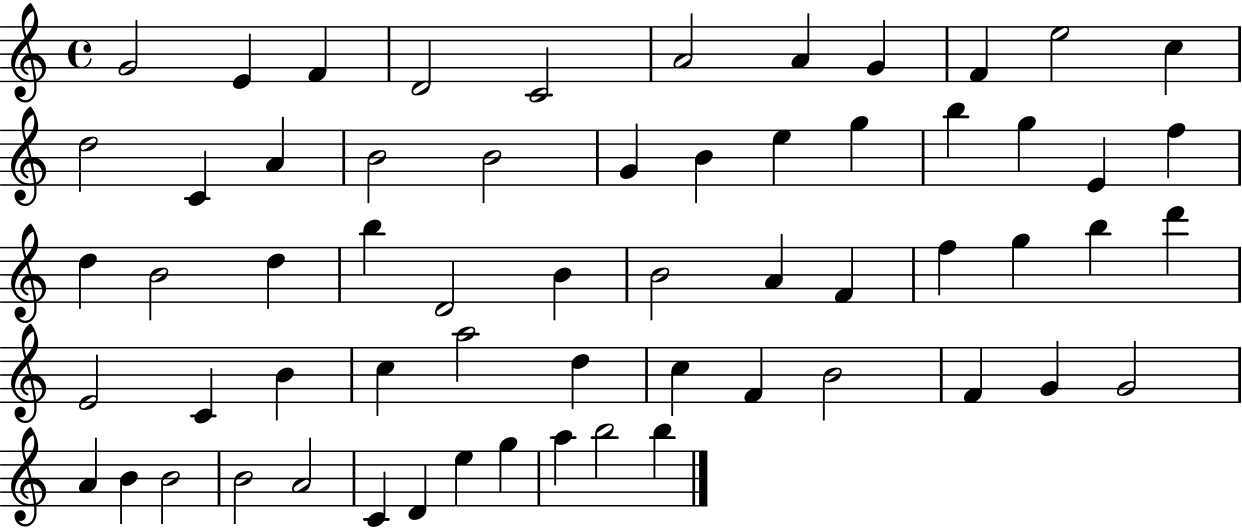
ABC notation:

X:1
T:
M:C
L:1/8
K:C
G4 E2 F2 | D4 C4 | A4 A2 G2 | F2 e4 c2 |
d4 C2 A2 | B4 B4 | G2 B2 e2 g2 | b2 g2 E2 f2 |
d2 B4 d2 | b2 D4 B2 | B4 A2 F2 | f2 g2 b2 d'2 |
E4 C2 B2 | c2 a4 d2 | c2 F2 B4 | F2 G2 G4 |
A2 B2 B4 | B4 A4 | C2 D2 e2 g2 | a2 b4 b2 |]